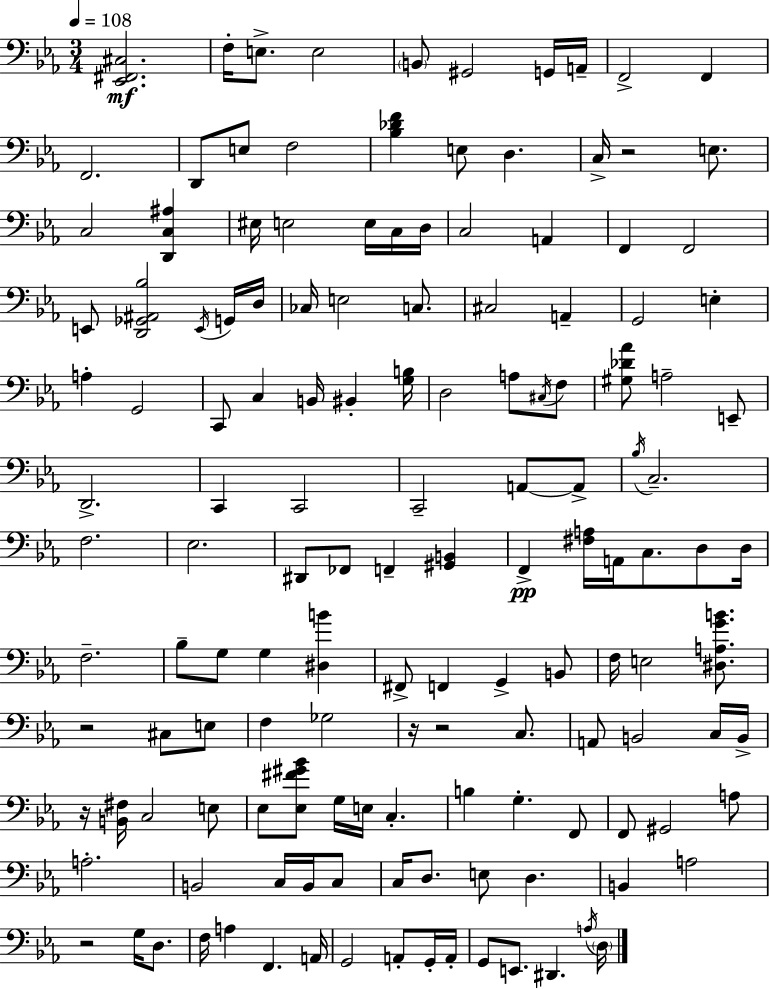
{
  \clef bass
  \numericTimeSignature
  \time 3/4
  \key c \minor
  \tempo 4 = 108
  <ees, fis, cis>2.\mf | f16-. e8.-> e2 | \parenthesize b,8 gis,2 g,16 a,16-- | f,2-> f,4 | \break f,2. | d,8 e8 f2 | <bes des' f'>4 e8 d4. | c16-> r2 e8. | \break c2 <d, c ais>4 | eis16 e2 e16 c16 d16 | c2 a,4 | f,4 f,2 | \break e,8 <d, ges, ais, bes>2 \acciaccatura { e,16 } g,16 d16 | ces16 e2 c8. | cis2 a,4-- | g,2 e4-. | \break a4-. g,2 | c,8 c4 b,16 bis,4-. <g b>16 | d2 a8 \acciaccatura { cis16 } f8 | <gis des' aes'>8 a2-- e,8-- | \break d,2.-> | c,4 c,2 | c,2-- a,8~ a,8-> | \acciaccatura { bes16 } c2.-- | \break f2. | ees2. | dis,8 fes,8 f,4-- <gis, b,>4 | f,4->\pp <fis a>16 a,16 c8. d8 d16 | \break f2.-- | bes8-- g8 g4 <dis b'>4 | fis,8-> f,4 g,4-> b,8 | f16 e2 <dis a g' b'>8. | \break r2 cis8 e8 | f4 ges2 | r16 r2 c8. | a,8 b,2 c16 b,16-> | \break r16 <b, fis>16 c2 e8 | ees8 <ees fis' gis' bes'>8 g16 e16 c4.-. | b4 g4.-. f,8 | f,8 gis,2 a8 | \break a2.-. | b,2 c16 b,16 c8 | c16 d8. e8 d4. | b,4 a2 | \break r2 g16 d8. | f16 a4 f,4. a,16 | g,2 a,8-. g,16-. a,16-. | g,8 e,8. dis,4. \acciaccatura { a16 } \parenthesize d16 | \break \bar "|."
}